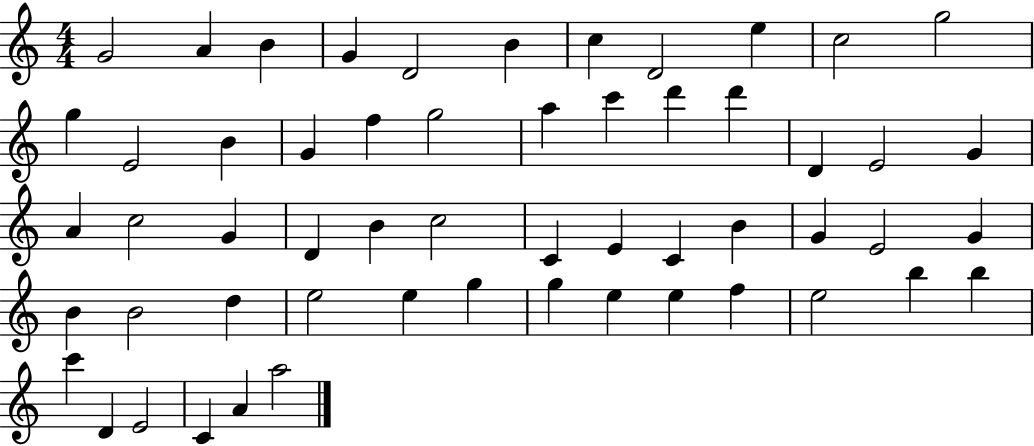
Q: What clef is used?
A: treble